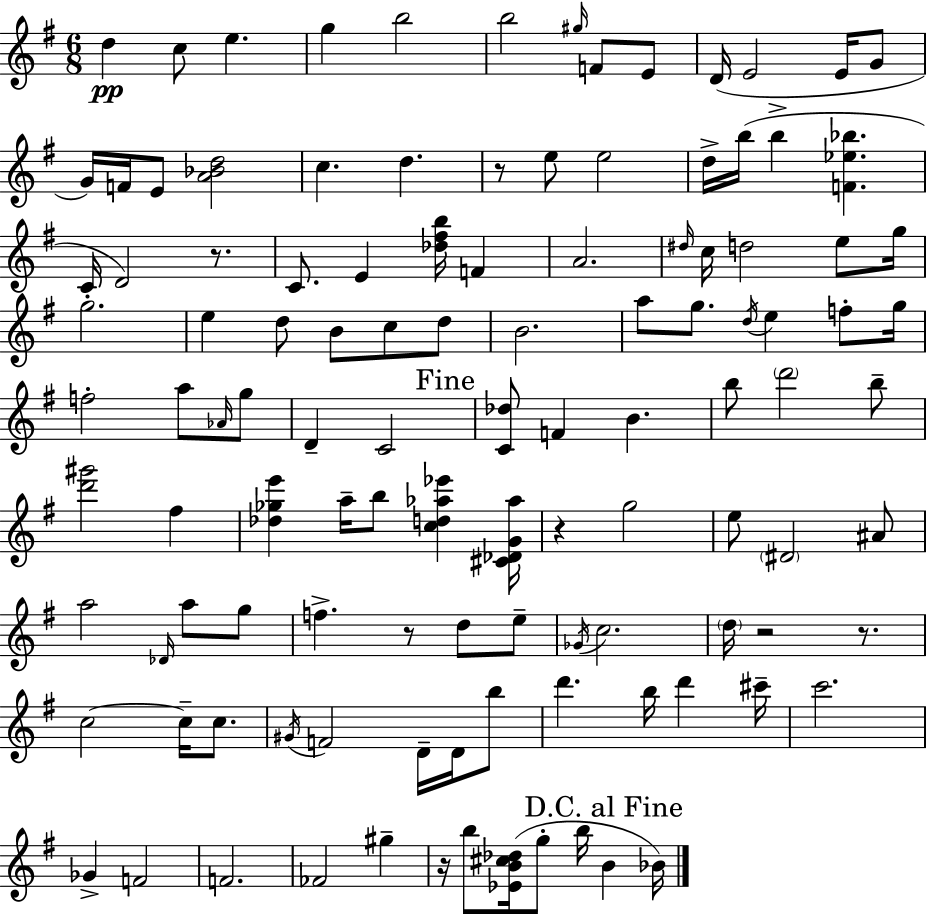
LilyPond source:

{
  \clef treble
  \numericTimeSignature
  \time 6/8
  \key e \minor
  d''4\pp c''8 e''4. | g''4 b''2 | b''2 \grace { gis''16 } f'8 e'8 | d'16( e'2 e'16 g'8 | \break g'16) f'16 e'8 <a' bes' d''>2 | c''4. d''4. | r8 e''8 e''2 | d''16-> b''16( b''4-> <f' ees'' bes''>4. | \break c'16 d'2) r8. | c'8. e'4 <des'' fis'' b''>16 f'4 | a'2. | \grace { dis''16 } c''16 d''2 e''8 g''16 | \break g''2.-. | e''4 d''8 b'8 c''8 d''8 | b'2. | a''8 g''8. \acciaccatura { d''16 } e''4 f''8-. g''16 | \break f''2-. a''8 \grace { aes'16 } g''8 | d'4-- c'2 | \once \override Score.RehearsalMark.break-visibility = #begin-of-line-invisible \once \override Score.RehearsalMark.self-alignment-X = #RIGHT \mark "Fine" <c' des''>8 f'4 b'4. | b''8 \parenthesize d'''2 b''8-- | \break <d''' gis'''>2 fis''4 | <des'' ges'' e'''>4 a''16-- b''8 <c'' d'' aes'' ees'''>4 <cis' des' g' aes''>16 | r4 g''2 | e''8 \parenthesize dis'2 ais'8 | \break a''2 \grace { des'16 } a''8 g''8 | f''4.-> r8 d''8 e''8-- | \acciaccatura { ges'16 } c''2. | \parenthesize d''16 r2 r8. | \break c''2~ c''16-- c''8. | \acciaccatura { gis'16 } f'2 d'16-- d'16 b''8 | d'''4. b''16 d'''4 cis'''16-- | c'''2. | \break ges'4-> f'2 | f'2. | fes'2 gis''4-- | r16 b''8 <ees' b' cis'' des''>16( g''8-. b''16 b'4 bes'16) | \break \once \override Score.RehearsalMark.break-visibility = #begin-of-line-invisible \once \override Score.RehearsalMark.self-alignment-X = #RIGHT \mark "D.C. al Fine" \bar "|."
}